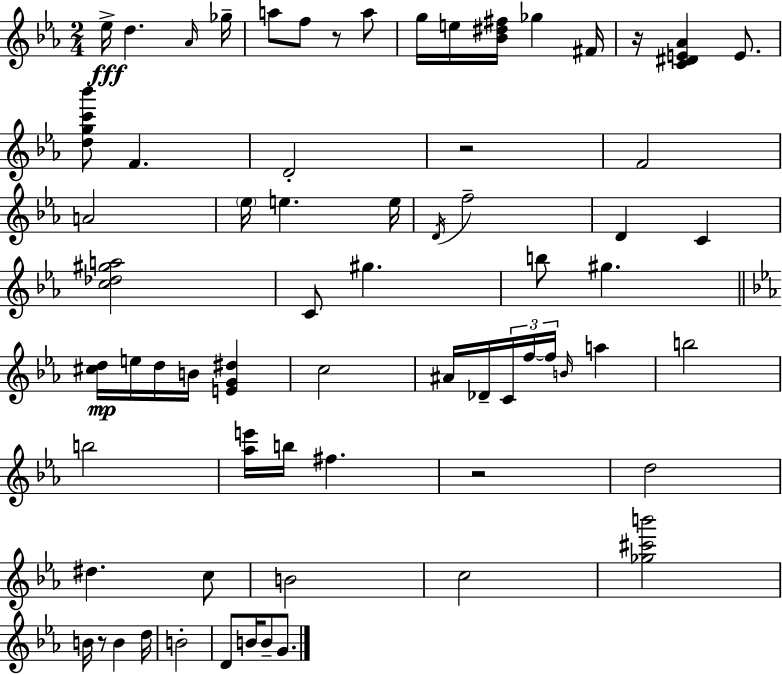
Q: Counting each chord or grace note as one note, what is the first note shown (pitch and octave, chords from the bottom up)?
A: Eb5